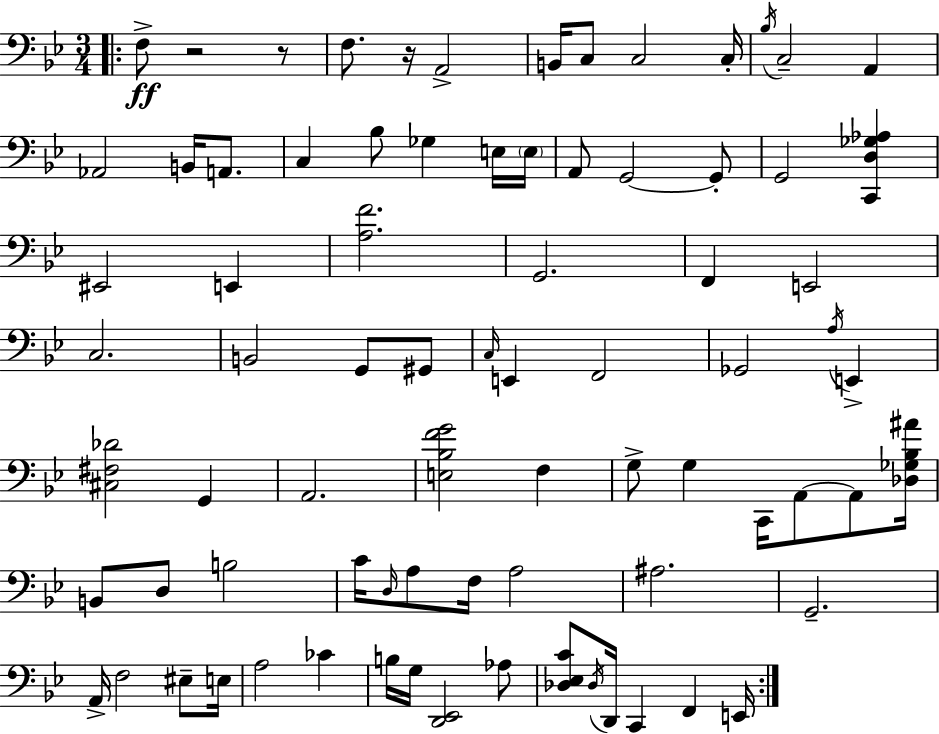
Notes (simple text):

F3/e R/h R/e F3/e. R/s A2/h B2/s C3/e C3/h C3/s {Bb3/s} C3/h A2/q Ab2/h B2/s A2/e. C3/q Bb3/e Gb3/q E3/s E3/s A2/e G2/h G2/e G2/h [C2,D3,Gb3,Ab3]/q E#2/h E2/q [A3,F4]/h. G2/h. F2/q E2/h C3/h. B2/h G2/e G#2/e {C3/s} E2/q F2/h Gb2/h {A3/s} E2/q [C#3,F#3,Db4]/h G2/q A2/h. [E3,Bb3,F4,G4]/h F3/q G3/e G3/q C2/s A2/e A2/e [Db3,Gb3,Bb3,A#4]/s B2/e D3/e B3/h C4/s {D3/s} A3/e F3/s A3/h A#3/h. G2/h. A2/s F3/h E#3/e E3/s A3/h Cb4/q B3/s G3/s [D2,Eb2]/h Ab3/e [Db3,Eb3,C4]/e {Db3/s} D2/s C2/q F2/q E2/s